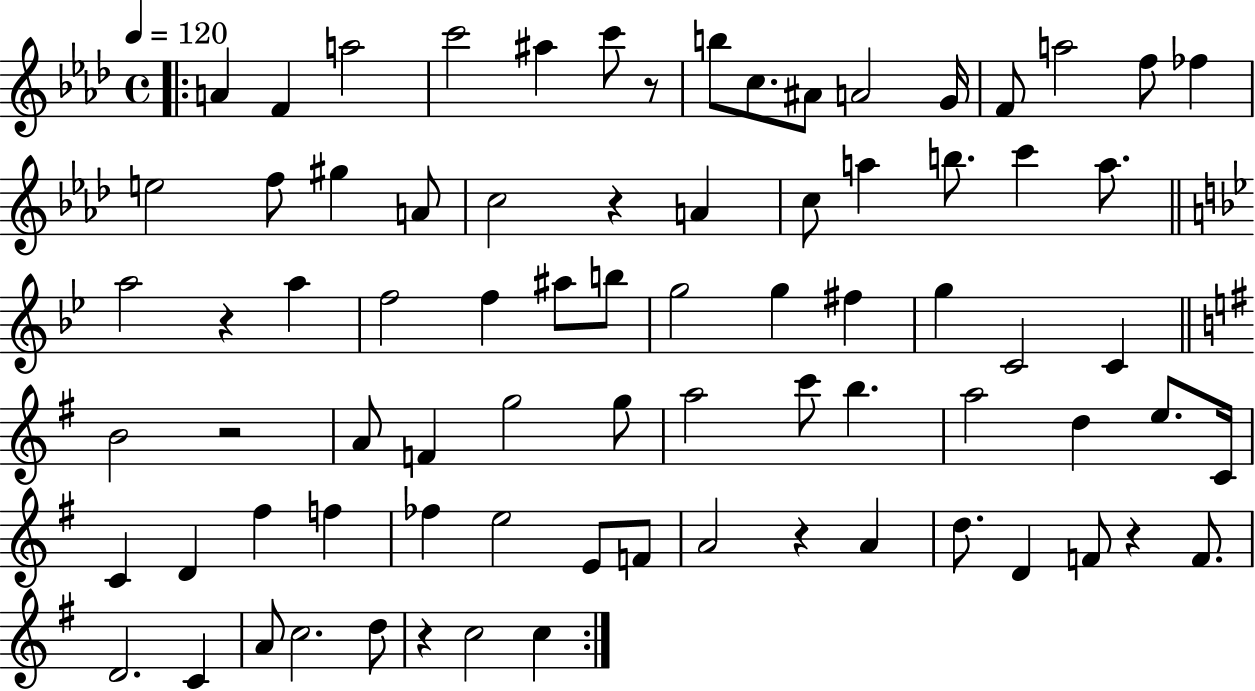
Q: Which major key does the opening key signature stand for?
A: Ab major